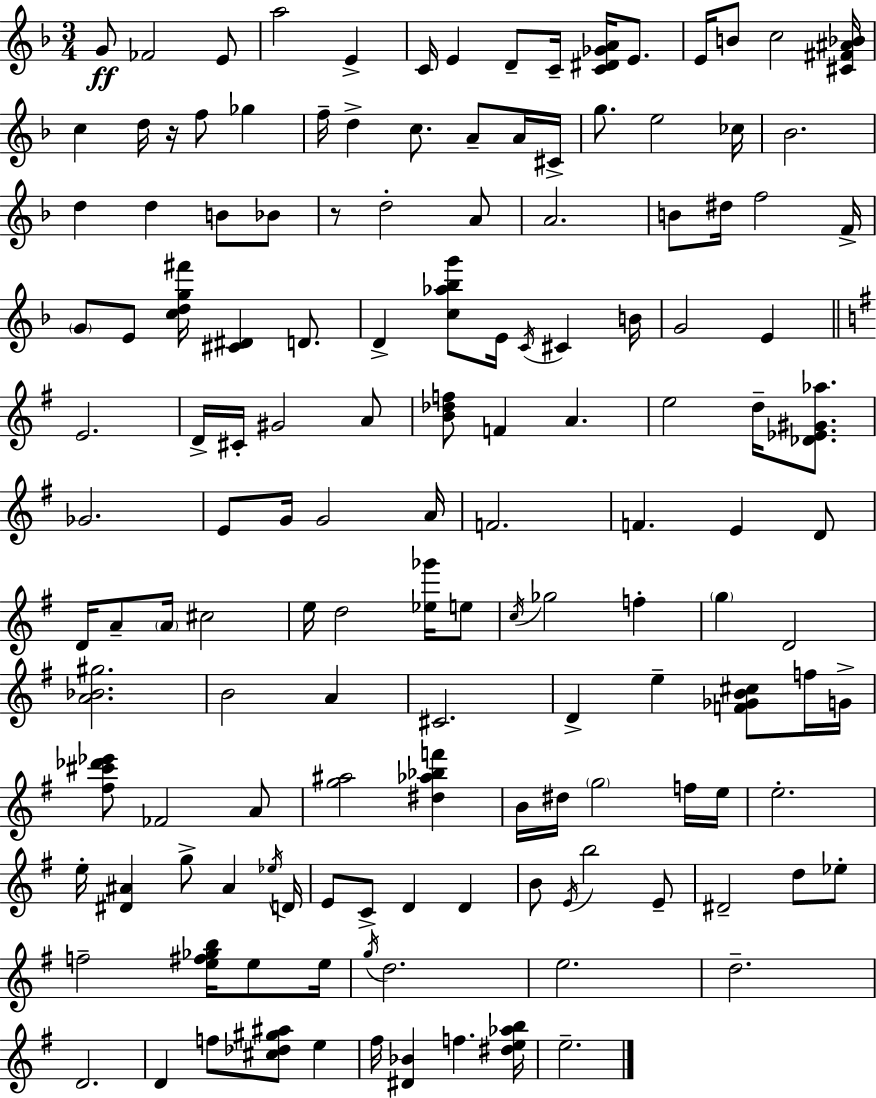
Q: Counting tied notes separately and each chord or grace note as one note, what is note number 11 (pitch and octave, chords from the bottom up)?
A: E4